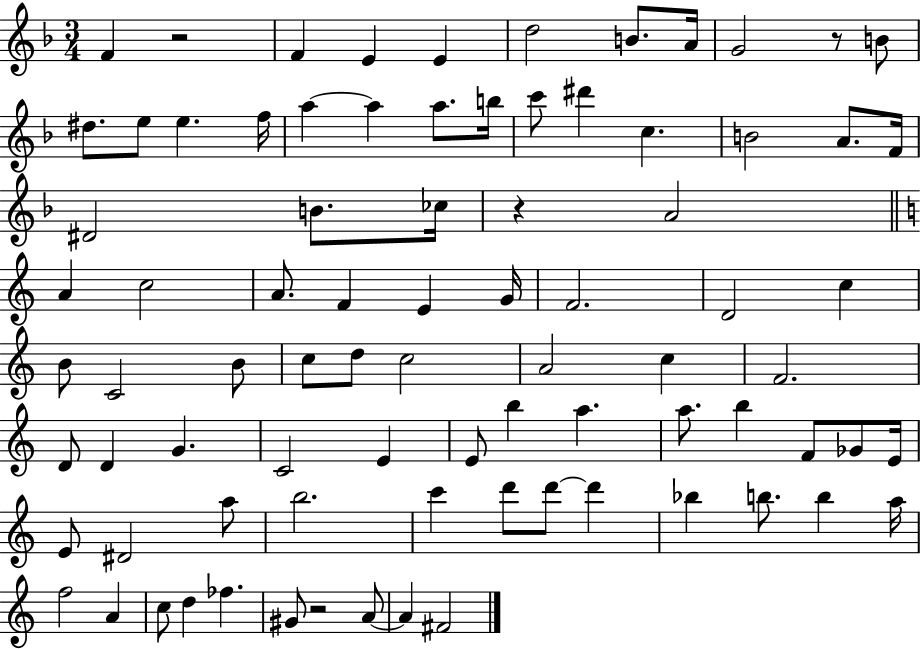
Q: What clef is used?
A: treble